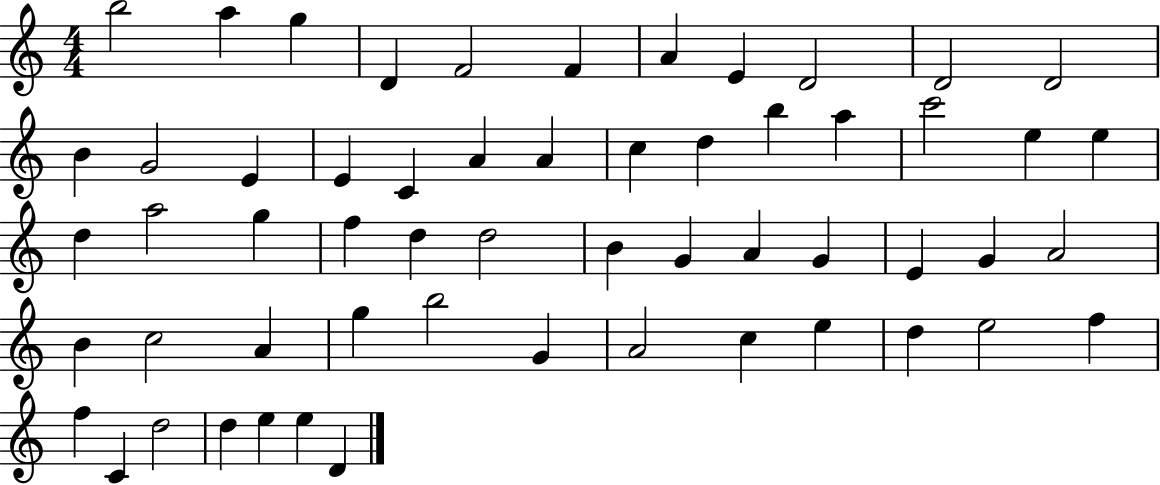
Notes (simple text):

B5/h A5/q G5/q D4/q F4/h F4/q A4/q E4/q D4/h D4/h D4/h B4/q G4/h E4/q E4/q C4/q A4/q A4/q C5/q D5/q B5/q A5/q C6/h E5/q E5/q D5/q A5/h G5/q F5/q D5/q D5/h B4/q G4/q A4/q G4/q E4/q G4/q A4/h B4/q C5/h A4/q G5/q B5/h G4/q A4/h C5/q E5/q D5/q E5/h F5/q F5/q C4/q D5/h D5/q E5/q E5/q D4/q